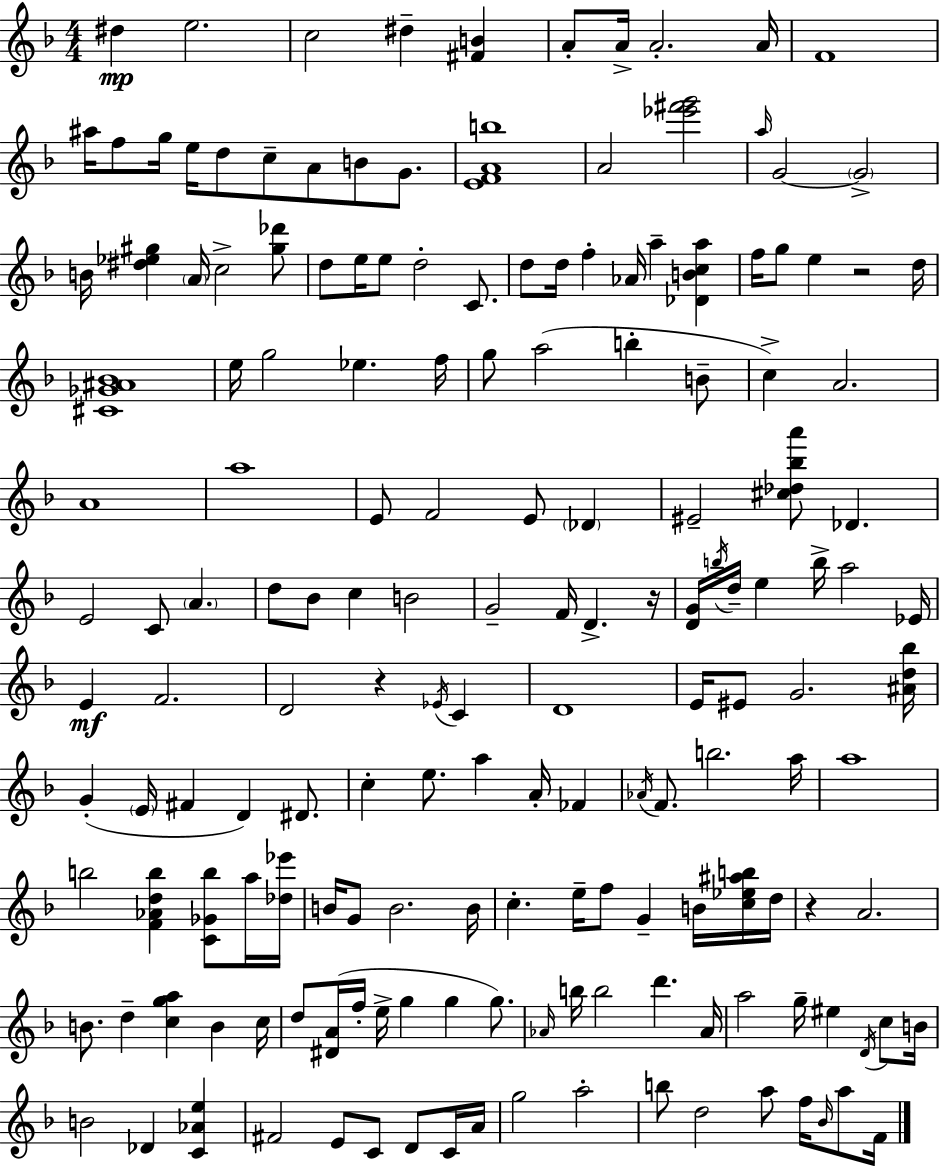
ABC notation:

X:1
T:
M:4/4
L:1/8
K:Dm
!mp!^d2 e6 | c4 !tenuto!^d2 [^F=B]2 | .A !accent!A/2 .A6 A/2 | F8 |
^a/2 f g/2 e/2 d !tenuto!c =A =B G3/2 | [EFA=b]8 | A4 [_e'^f'g']4 | {a/2} G4- !accent!G4 |
=B/2 [^d_e^g]2 A/2 !accent!c4 [^g_d'] | d e/2 e .d4 C3/2 | d d/2 .f2 _A/2 !tenuto!=a2 [_D=Bc=a]2 | f/2 g e2 z4 d/2 |
[^C_G^AB]8 | e/2 g4 _e3 f/2 | g (a4 .=b2 !tenuto!=B | !accent!c2) A6 |
A8 | a8 | E F4 E _D2 | !tenuto!^E4 [^c_dba'] _D3 |
E4 C A3 | d B c2 =B4 | !tenuto!G4 F/2 !accent!D3 z/2 | [DG]/2 {/=b/2} !tenuto!d/2 e2 !accent!=b/2 a4 _E/2 |
!mf!E2 F6 | D4 z2 {/_E/2} C2 | D8 | E/2 ^E G6 [^Adb]/2 |
(.G2 E/2 ^F2 D2) ^D3/2 | .c2 e3/2 a2 .A/2 _F2 | {/_A/2} F3/2 =b6 =a/2 | a8 |
=b4 [F_Ad=b]2 [C_G=b] =a/2 [_d_e']/2 | =B/2 G =B6 =B/2 | .c3 !tenuto!e/2 f !tenuto!G2 =B/2 [c_e^a=b]/2 d/2 | z2 A6 |
=B3/2 !tenuto!d2 [cga]2 =B2 c/2 | d ([^DA]/2 .f/2 !accent!e/2 g2 g2 g3/2) | {_A/2} =b/2 =b4 d'3 _A/2 | a4 !tenuto!g/2 ^e2 {/D/2} c =B/2 |
=B4 _D2 [C_Ae]2 | ^F4 E C D C/2 A/2 | g4 .a4 | =b d4 a f/2 {_B/2} a F/2 |]